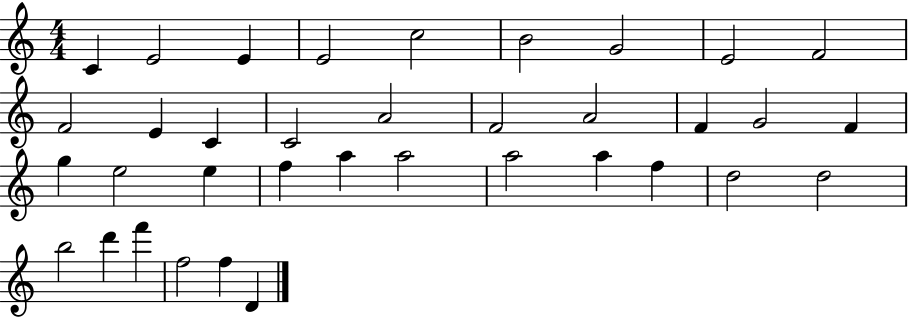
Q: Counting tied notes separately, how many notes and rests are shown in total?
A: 36